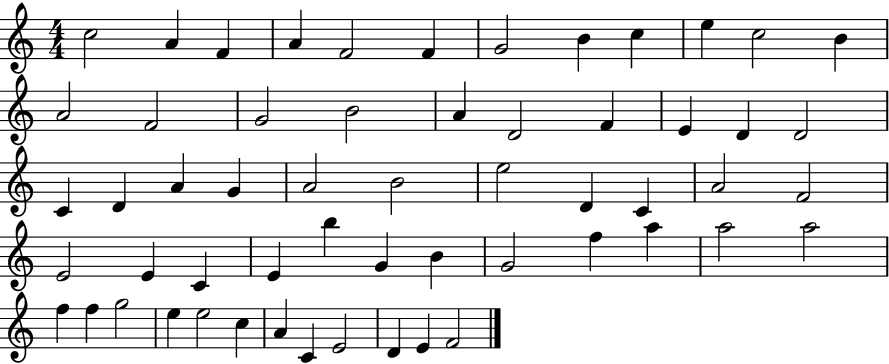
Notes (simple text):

C5/h A4/q F4/q A4/q F4/h F4/q G4/h B4/q C5/q E5/q C5/h B4/q A4/h F4/h G4/h B4/h A4/q D4/h F4/q E4/q D4/q D4/h C4/q D4/q A4/q G4/q A4/h B4/h E5/h D4/q C4/q A4/h F4/h E4/h E4/q C4/q E4/q B5/q G4/q B4/q G4/h F5/q A5/q A5/h A5/h F5/q F5/q G5/h E5/q E5/h C5/q A4/q C4/q E4/h D4/q E4/q F4/h